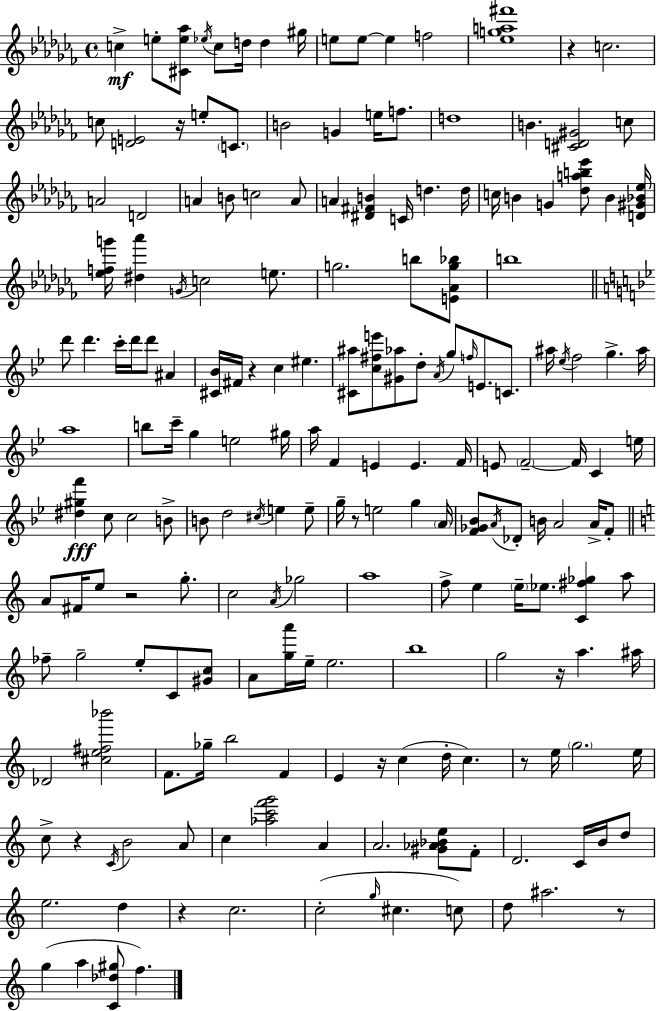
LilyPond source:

{
  \clef treble
  \time 4/4
  \defaultTimeSignature
  \key aes \minor
  c''4->\mf e''8-. <cis' e'' aes''>8 \acciaccatura { ees''16 } c''8 d''16 d''4 gis''16 | e''8 e''8~ e''4 f''2 | <ees'' g'' a'' fis'''>1 | r4 c''2. | \break c''8 <d' e'>2 r16 e''8-. \parenthesize c'8. | b'2 g'4 e''16 f''8. | d''1 | b'4. <cis' d' gis'>2 c''8 | \break a'2 d'2 | a'4 b'8 c''2 a'8 | a'4 <dis' fis' b'>4 c'16 d''4. d''16 | c''16 b'4 g'4 <des'' a'' b'' ees'''>8 b'4 <d' gis' bes' ees''>16 | \break <ees'' f'' g'''>16 <dis'' aes'''>4 \acciaccatura { g'16 } c''2 e''8. | g''2. b''8 <e' aes' g'' bes''>8 | b''1 | \bar "||" \break \key bes \major d'''8 d'''4. c'''16-. d'''16 d'''8 ais'4 | <cis' bes'>16 fis'16 r4 c''4 eis''4. | <cis' ais''>8 <c'' fis'' e'''>8 <gis' aes''>8 d''8-. \acciaccatura { a'16 } g''8 \grace { f''16 } e'8. c'8. | ais''16 \acciaccatura { ees''16 } f''2 g''4.-> ais''16 | \break a''1 | b''8 c'''16-- g''4 e''2 gis''16 | a''16 f'4 e'4 e'4. f'16 | e'8 \parenthesize f'2--~ f'16 c'4 e''16 | \break <dis'' gis'' f'''>4\fff c''8 c''2 b'8-> | b'8 d''2 \acciaccatura { cis''16 } e''4 e''8-- | g''16-- r8 e''2 g''4 \parenthesize a'16 | <f' ges' bes'>8 \acciaccatura { a'16 } des'8-. b'16 a'2 a'16-> f'8-. | \break \bar "||" \break \key a \minor a'8 fis'16 e''8 r2 g''8.-. | c''2 \acciaccatura { a'16 } ges''2 | a''1 | f''8-> e''4 \parenthesize e''16-- ees''8. <c' fis'' ges''>4 a''8 | \break fes''8-- g''2-- e''8-. c'8 <gis' c''>8 | a'8 <g'' a'''>16 e''16-- e''2. | b''1 | g''2 r16 a''4. ais''16 | \break des'2 <cis'' e'' fis'' bes'''>2 | f'8. ges''16-- b''2 f'4 | e'4 r16 c''4( d''16-. c''4.) | r8 e''16 \parenthesize g''2. e''16 | \break c''8-> r4 \acciaccatura { c'16 } b'2 a'8 | c''4 <aes'' c''' f''' g'''>2 a'4 | a'2. <gis' aes' bes' e''>8 f'8-. | d'2. c'16 b'16 d''8 | \break e''2. d''4 | r4 c''2. | c''2-.( \grace { g''16 } cis''4. c''8) | d''8 ais''2. r8 | \break g''4( a''4 <c' des'' gis''>8 f''4.) | \bar "|."
}